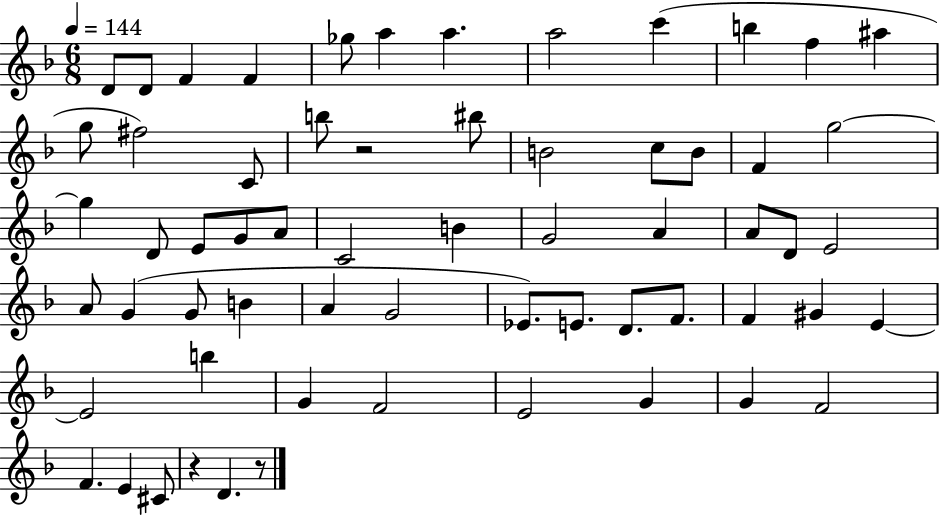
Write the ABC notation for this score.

X:1
T:
M:6/8
L:1/8
Q:1/4=144
K:F
D D F2 F2 | _g a2 a3 | a4 (c'2 | =b2 f2 ^a2 |
g ^f4) C | =b z4 ^b | =B4 c =B | F2 g4- |
g2 D E G A | C4 =B2 | G4 A2 | A D E4 |
A (G2 G =B2 | A2 G4 | _E3/2) =E3/2 D3/2 F3/2 | F2 ^G2 E2- |
E4 =b2 | G2 F4 | E4 G2 | G2 F4 |
F3 E2 ^C | z2 D3 z |]